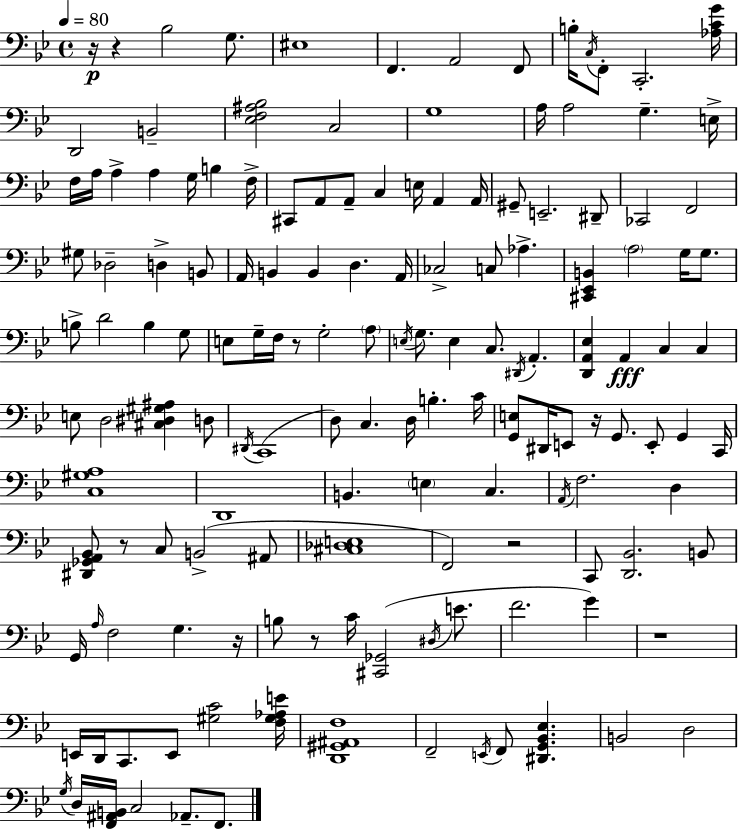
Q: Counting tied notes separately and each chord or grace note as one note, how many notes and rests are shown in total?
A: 148